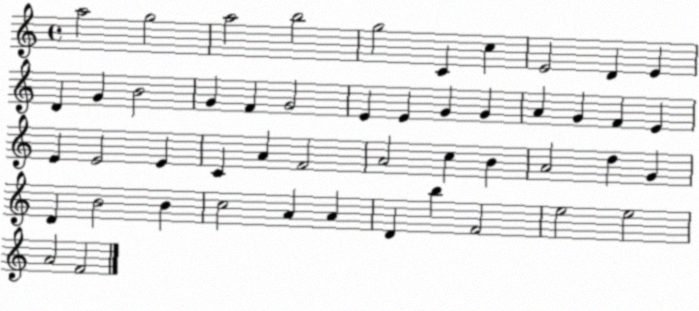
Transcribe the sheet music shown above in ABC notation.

X:1
T:
M:C
L:1/8
K:C
a4 g4 | a4 b4 | g4 C2 c2 | E4 D2 E2 |
D2 G2 B4 | G2 F2 G4 | E2 E2 G2 G2 | A2 G2 F2 E2 |
E2 E4 E2 | C2 A2 F4 | A4 c2 B2 | A4 d2 G2 |
D2 B4 B2 | c4 A2 A2 | D2 b2 F4 | e4 e4 |
A4 F4 |]